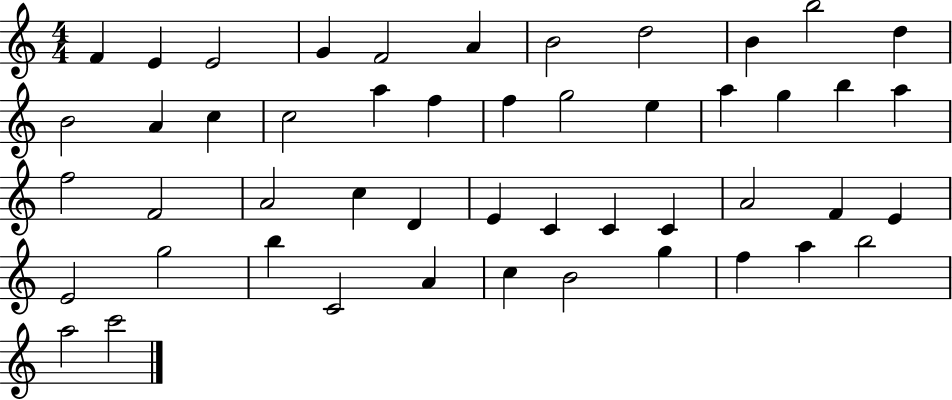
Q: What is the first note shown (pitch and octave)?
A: F4